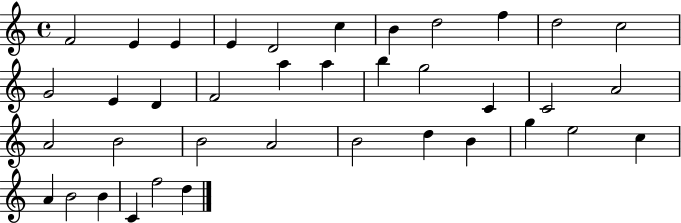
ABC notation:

X:1
T:
M:C
L:1/8
K:C
F4 E2 E2 | E2 D4 c2 | B2 d4 f2 | d4 c4 |
G4 E2 D2 | F4 a2 a2 | b2 g4 C2 | C4 A4 |
A4 B4 | B4 A4 | B4 d2 B2 | g2 e4 c2 |
A2 B4 B2 | C2 f4 d2 |]